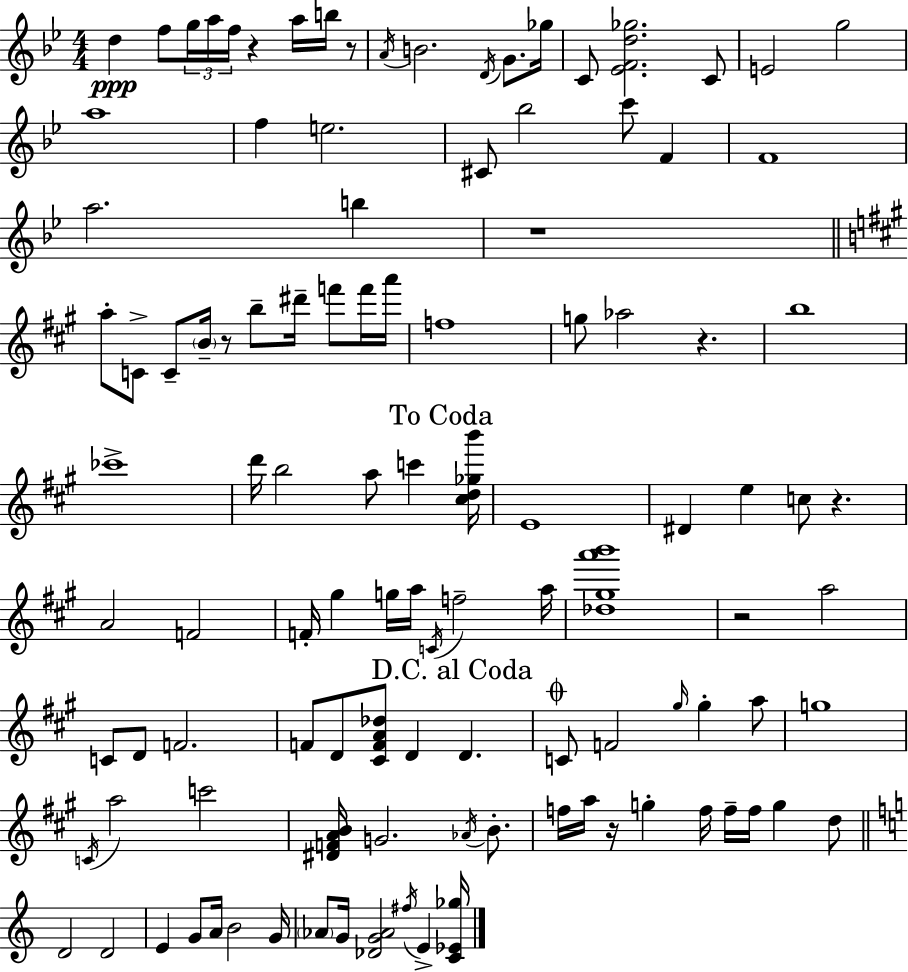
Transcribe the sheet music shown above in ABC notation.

X:1
T:
M:4/4
L:1/8
K:Gm
!ppp!d2 f (3g/2 a/2 f/2 z2 a/2 =b/2 z | {/A/2} =B6 {/D/2} G3/2 _g/2 | C [EFd_g]6 C | =E4 g4 |
a8 | f2 =e6 | ^C b4 =c' F2 | F8 |
a6 =b2 | z8 ||
K:A
.a !accent!=C !tenuto!=C !tenuto!B/2 z !tenuto!b !tenuto!^d'/2 =f' =f'/2 a'/2 | =f8 | =g _a4 z3 | b8 |
!accent!_c'8 | d'/2 b4 a =c'2 [^cd_gb']/2 "^To Coda"| E8 | ^D2 e2 =c z3 |
A4 =F4 | .=F/2 g2 =g/2 a/2 {/=C/2} !tenuto!=f4 a/2 | [_dga'b']8 | z4 a4 |
=C D =F6 | =F D [C=FA_d] =D2 =D3 "^D.C. al Coda"| !coda!=C =F4 {g/2} .g2 a | =g8 |
{/=C/2} a4 =c'4 | [^D=FAB]/2 =G6 {/_A/2} .B3/2 | =f/2 a/2 z/2 .=g2 =f/2 !tenuto!=f/2 =f/2 =g2 d ||
K:C
D4 D4 | E2 G A/2 B4 G/2 | _A G/2 [_DG_A]4 {/^f/2} !accent!E2 [C_E_g]/2 |]